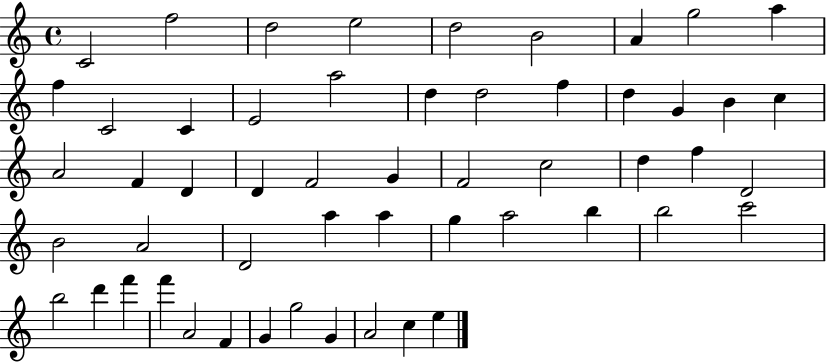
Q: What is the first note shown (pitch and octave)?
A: C4